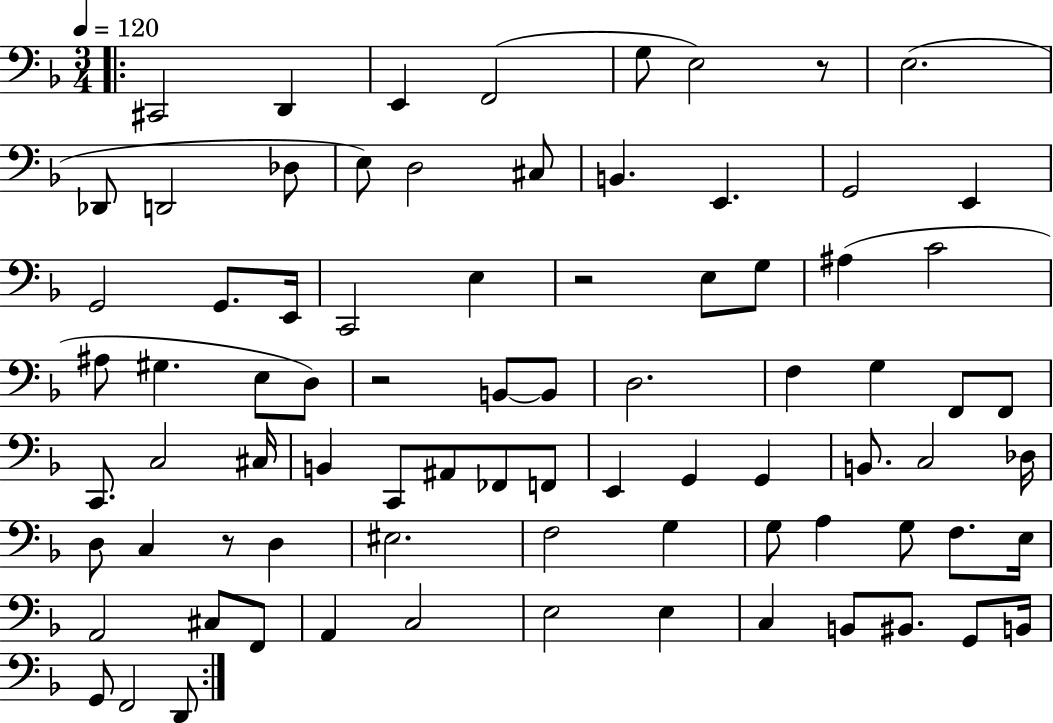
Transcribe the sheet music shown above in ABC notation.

X:1
T:
M:3/4
L:1/8
Q:1/4=120
K:F clef=bass
|: ^C,,4 D,,2 | E,,2 (F,,4 | G, E,4) z | (E,6 |
_D,, =D,,4 _D, | E,) D,4 ^C, | =B,,3 E,,3 | G,,4 E,,2 |
G,,4 G,,3/2 E,,/2 | C,,4 E,2 | z4 E, G, | (^A,2 C4 |
^A, ^G,3 E, D,) | z4 =B,,- =B,, | D,6 | F,2 G,2 F,, F,, |
C,,3/2 C,4 ^C,/2 | =B,,2 C,, ^A,, _F,, =F,, | E,,2 G,,2 G,,2 | =B,,3/2 C,4 _D,/2 |
D, C,2 z D,2 | ^E,6 | F,4 G,2 | G, A,2 G, F,3/2 E,/2 |
A,,4 ^C, F,, | A,,2 C,4 | E,4 E,2 | C,2 =B,, ^B,,3/2 G,, =B,,/2 |
G,, F,,4 D,, :|